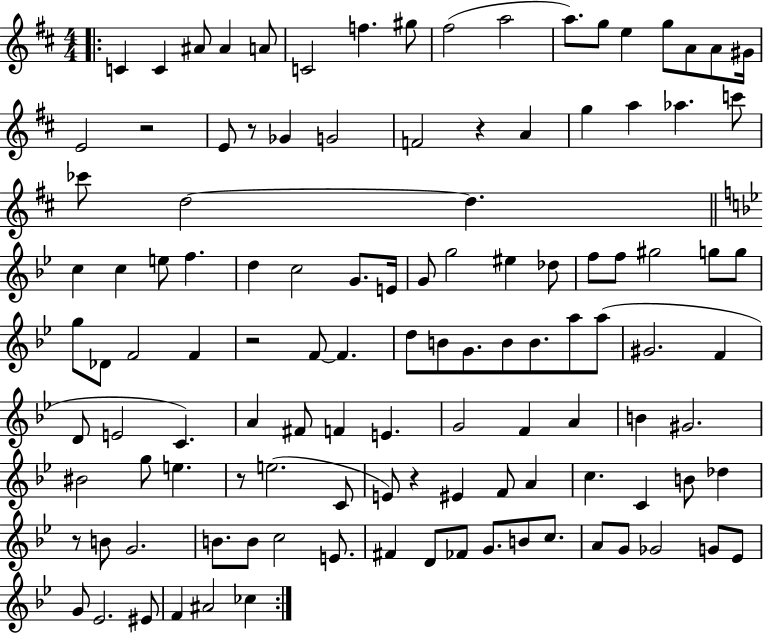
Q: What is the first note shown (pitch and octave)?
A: C4